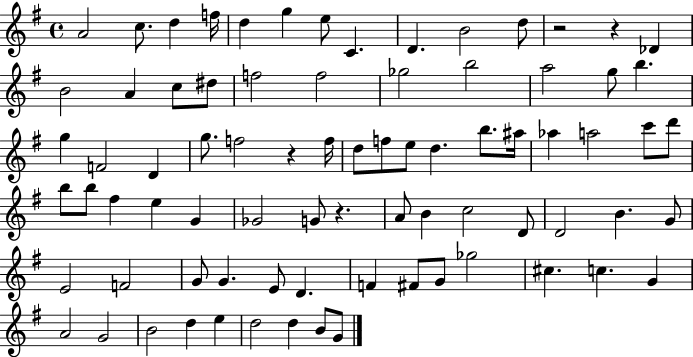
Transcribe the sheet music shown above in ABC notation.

X:1
T:
M:C
L:1/8
K:G
A4 c3/2 d2 =f/2 | d2 g2 e C3 | D3 B4 d | z4 z2 _D2 |
B4 A2 c ^d | =f4 =f4 | _g4 b4 | a4 g b3 |
g2 =F4 D2 | g3/2 =f4 z2 =f/2 | d =f e d3 b3/2 ^a/2 | _a2 =a4 c' d' |
b b f2 e2 G2 | _G4 =G z3 | A B2 c4 D | D4 B3 G |
E4 =F4 | G G3 E D3 | =F2 ^F G _g4 | ^c3 =c3 G2 |
A4 G4 | B4 d2 e2 | d4 d2 B G |]